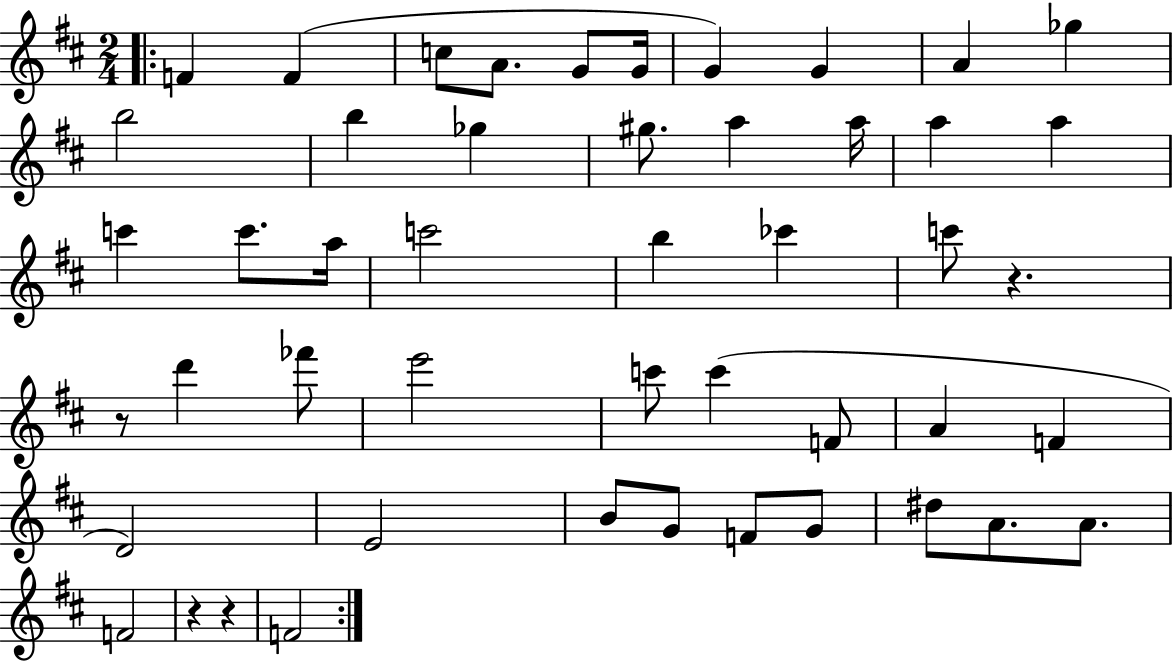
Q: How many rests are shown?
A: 4